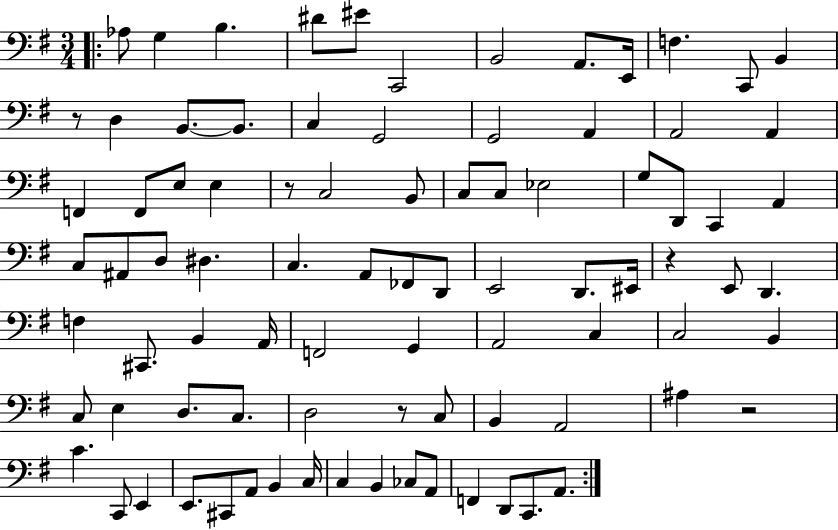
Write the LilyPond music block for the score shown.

{
  \clef bass
  \numericTimeSignature
  \time 3/4
  \key g \major
  \repeat volta 2 { \bar ".|:" aes8 g4 b4. | dis'8 eis'8 c,2 | b,2 a,8. e,16 | f4. c,8 b,4 | \break r8 d4 b,8.~ b,8. | c4 g,2 | g,2 a,4 | a,2 a,4 | \break f,4 f,8 e8 e4 | r8 c2 b,8 | c8 c8 ees2 | g8 d,8 c,4 a,4 | \break c8 ais,8 d8 dis4. | c4. a,8 fes,8 d,8 | e,2 d,8. eis,16 | r4 e,8 d,4. | \break f4 cis,8. b,4 a,16 | f,2 g,4 | a,2 c4 | c2 b,4 | \break c8 e4 d8. c8. | d2 r8 c8 | b,4 a,2 | ais4 r2 | \break c'4. c,8 e,4 | e,8. cis,8 a,8 b,4 c16 | c4 b,4 ces8 a,8 | f,4 d,8 c,8. a,8. | \break }
}